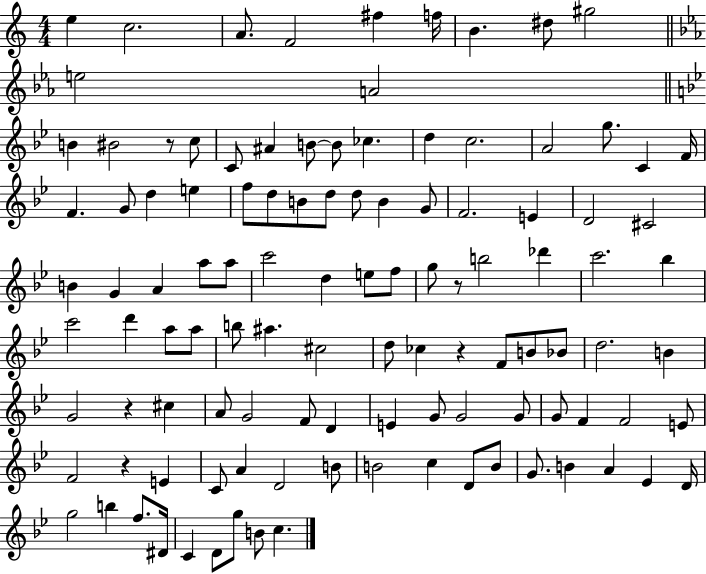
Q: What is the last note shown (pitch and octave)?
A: C5